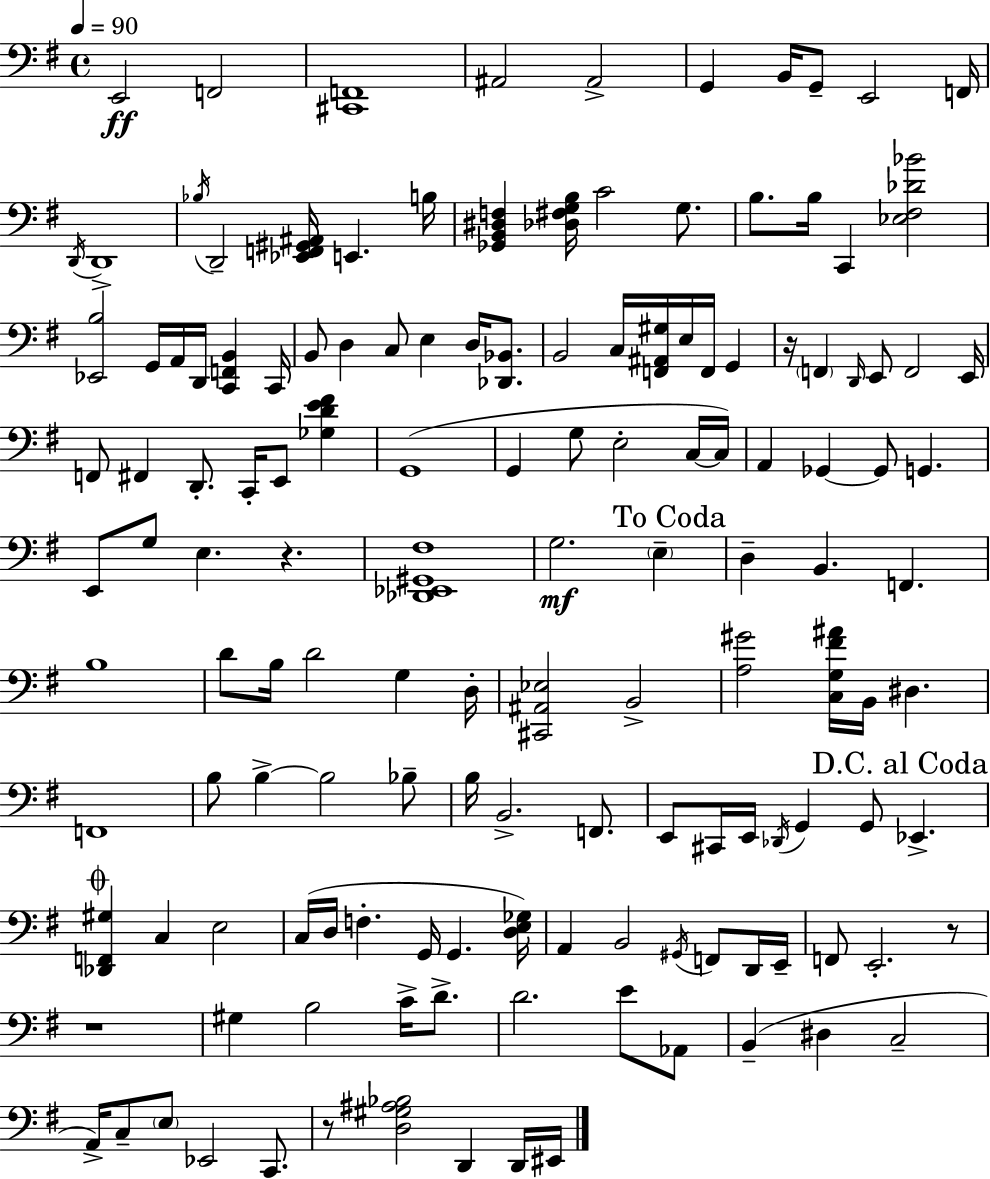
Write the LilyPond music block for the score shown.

{
  \clef bass
  \time 4/4
  \defaultTimeSignature
  \key e \minor
  \tempo 4 = 90
  e,2\ff f,2 | <cis, f,>1 | ais,2 ais,2-> | g,4 b,16 g,8-- e,2 f,16 | \break \acciaccatura { d,16 } d,1-> | \acciaccatura { bes16 } d,2-- <ees, f, gis, ais,>16 e,4. b16 | <ges, b, dis f>4 <des fis g b>16 c'2 g8. | b8. b16 c,4 <ees fis des' bes'>2 | \break <ees, b>2 g,16 a,16 d,16 <c, f, b,>4 c,16 | b,8 d4 c8 e4 d16 <des, bes,>8. | b,2 c16 <f, ais, gis>16 e16 f,16 g,4 | r16 \parenthesize f,4 \grace { d,16 } e,8 f,2 e,16 | \break f,8 fis,4 d,8.-. c,16-. e,8 <ges d' e' fis'>4 | g,1( | g,4 g8 e2-. c16~ c16) | a,4 ges,4~ ges,8 g,4. | \break e,8 g8 e4. r4. | <des, ees, gis, fis>1 | g2.\mf \parenthesize e4-- | \once \override Score.RehearsalMark.break-visibility = #begin-of-line-invisible \once \override Score.RehearsalMark.self-alignment-X = #RIGHT \mark "To Coda" d4-- b,4. f,4. | \break b1 | d'8 b16 d'2 g4 d16-. | <cis, ais, ees>2 b,2-> | <a gis'>2 <c g fis' ais'>16 b,16 dis4. | \break f,1 | b8 b4->~ b2 bes8-- | b16 b,2.-> f,8. | e,8 cis,16 e,16 \acciaccatura { des,16 } g,4 g,8 ees,4.-> | \break \once \override Score.RehearsalMark.break-visibility = #begin-of-line-invisible \once \override Score.RehearsalMark.self-alignment-X = #RIGHT \mark "D.C. al Coda" <>^\markup { \musicglyph "scripts.coda" } <des, f, gis>4 c4 e2 | c16( d16 f4.-. g,16 g,4. <d e ges>16) | a,4 b,2 \acciaccatura { gis,16 } f,8 d,16 e,16-- | f,8 e,2.-. r8 | \break r1 | gis4 b2 c'16-> d'8.-> | d'2. e'8 aes,8 | b,4--( dis4 c2-- | \break a,16->) c8-- \parenthesize e8 ees,2 c,8. | r8 <d gis ais bes>2 d,4 d,16 eis,16 | \bar "|."
}